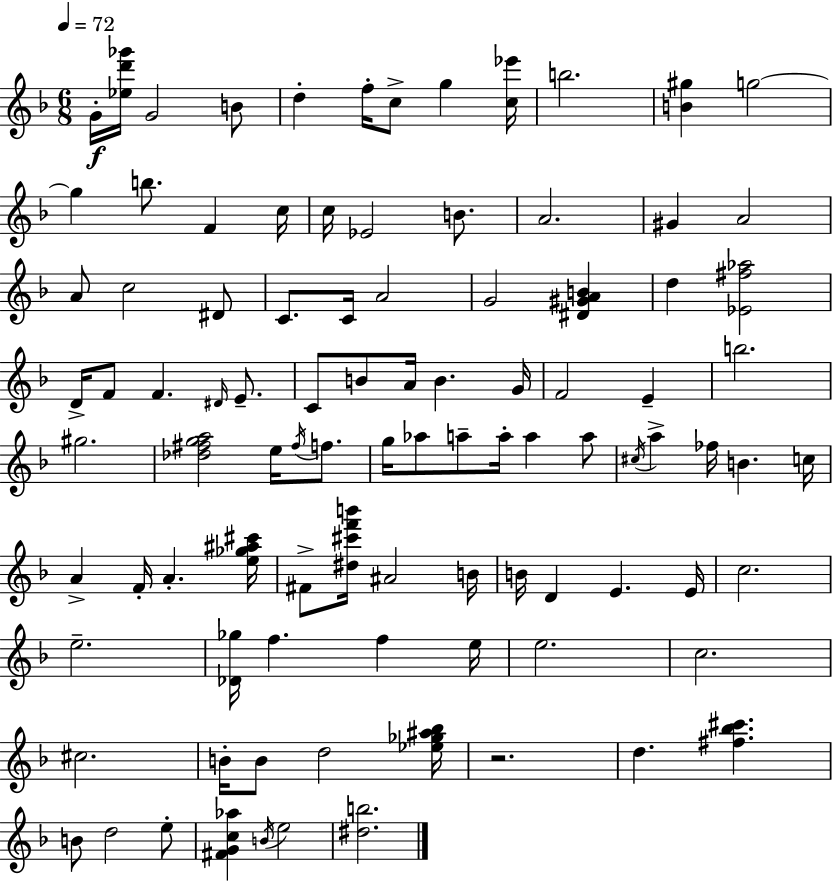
G4/s [Eb5,D6,Gb6]/s G4/h B4/e D5/q F5/s C5/e G5/q [C5,Eb6]/s B5/h. [B4,G#5]/q G5/h G5/q B5/e. F4/q C5/s C5/s Eb4/h B4/e. A4/h. G#4/q A4/h A4/e C5/h D#4/e C4/e. C4/s A4/h G4/h [D#4,G#4,A4,B4]/q D5/q [Eb4,F#5,Ab5]/h D4/s F4/e F4/q. {D#4/s} E4/e. C4/e B4/e A4/s B4/q. G4/s F4/h E4/q B5/h. G#5/h. [Db5,F#5,G5,A5]/h E5/s {F#5/s} F5/e. G5/s Ab5/e A5/e A5/s A5/q A5/e {C#5/s} A5/q Fb5/s B4/q. C5/s A4/q F4/s A4/q. [E5,Gb5,A#5,C#6]/s F#4/e [D#5,C#6,F6,B6]/s A#4/h B4/s B4/s D4/q E4/q. E4/s C5/h. E5/h. [Db4,Gb5]/s F5/q. F5/q E5/s E5/h. C5/h. C#5/h. B4/s B4/e D5/h [Eb5,Gb5,A#5,Bb5]/s R/h. D5/q. [F#5,Bb5,C#6]/q. B4/e D5/h E5/e [F#4,G4,C5,Ab5]/q {B4/s} E5/h [D#5,B5]/h.